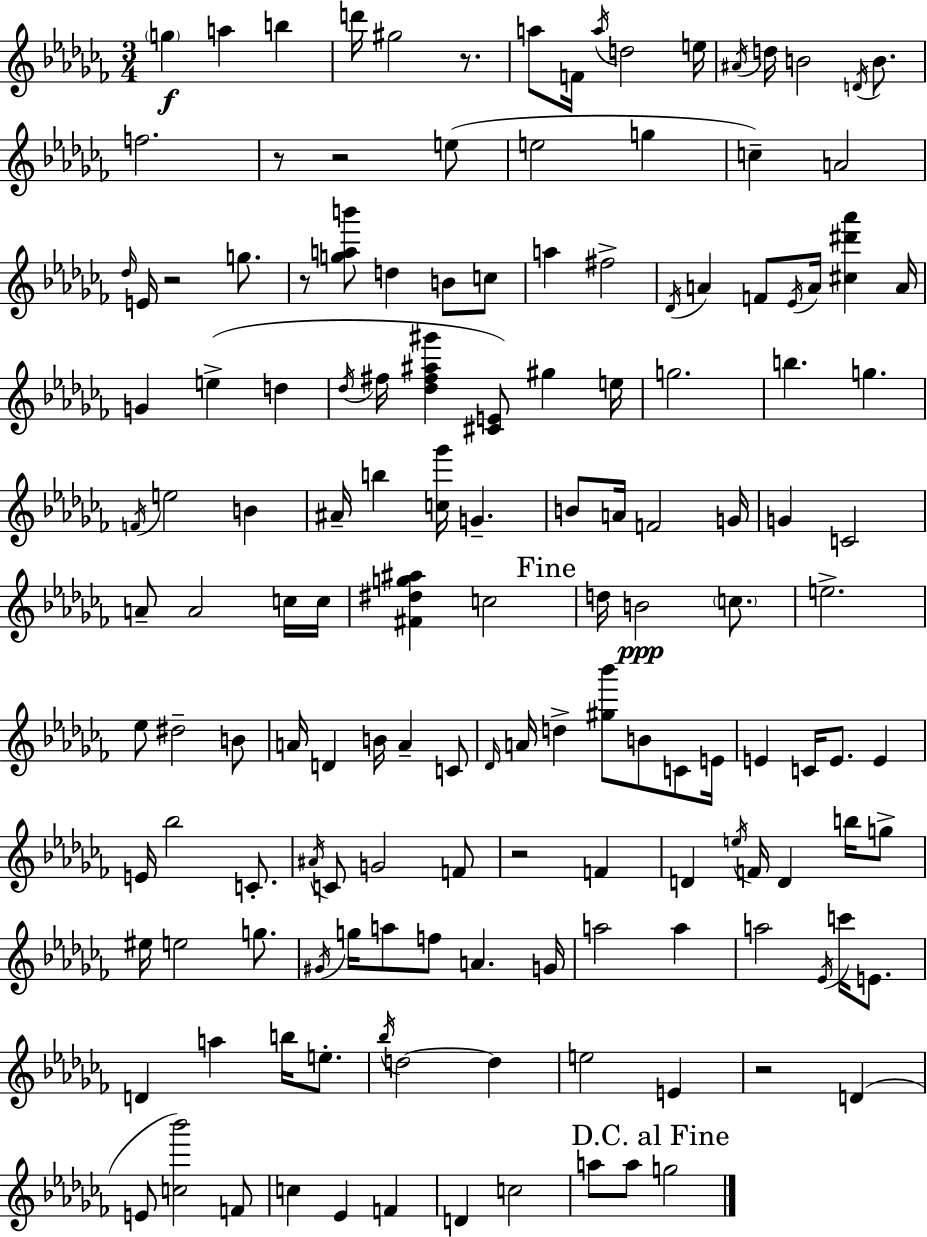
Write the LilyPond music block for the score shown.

{
  \clef treble
  \numericTimeSignature
  \time 3/4
  \key aes \minor
  \parenthesize g''4\f a''4 b''4 | d'''16 gis''2 r8. | a''8 f'16 \acciaccatura { a''16 } d''2 e''16 | \acciaccatura { ais'16 } d''16 b'2 \acciaccatura { d'16 } b'8. | \break f''2. | r8 r2 e''8( | e''2 g''4 | c''4--) a'2 | \break \grace { des''16 } e'16 r2 g''8. | r8 <g'' a'' b'''>8 d''4 b'8 c''8 | a''4 fis''2-> | \acciaccatura { des'16 } a'4 f'8 \acciaccatura { ees'16 } a'16 <cis'' dis''' aes'''>4 a'16 | \break g'4 e''4->( d''4 | \acciaccatura { des''16 } fis''16 <des'' fis'' ais'' gis'''>4 <cis' e'>8) gis''4 e''16 | g''2. | b''4. g''4. | \break \acciaccatura { f'16 } e''2 b'4 | ais'16-- b''4 <c'' ges'''>16 g'4.-- | b'8 a'16 f'2 g'16 | g'4 c'2 | \break a'8-- a'2 c''16 c''16 | <fis' dis'' g'' ais''>4 c''2 | \once \override Score.RehearsalMark.break-visibility = #begin-of-line-invisible \once \override Score.RehearsalMark.self-alignment-X = #RIGHT \mark "Fine" d''16 b'2\ppp \parenthesize c''8. | e''2.-> | \break ees''8 dis''2-- b'8 | a'16 d'4 b'16 a'4-- c'8 | \grace { des'16 } a'16 d''4-> <gis'' bes'''>8 b'8 c'8 e'16 | e'4 c'16 e'8. e'4 | \break e'16 bes''2 c'8.-. | \acciaccatura { ais'16 } c'8 g'2 f'8 | r2 f'4 | d'4 \acciaccatura { e''16 } f'16 d'4 b''16 g''8-> | \break eis''16 e''2 g''8. | \acciaccatura { gis'16 } g''16 a''8 f''8 a'4. g'16 | a''2 a''4 | a''2 \acciaccatura { ees'16 } c'''16 e'8. | \break d'4 a''4 b''16 e''8.-. | \acciaccatura { bes''16 } d''2~ d''4 | e''2 e'4 | r2 d'4( | \break e'8 <c'' bes'''>2) f'8 | c''4 ees'4 f'4 | d'4 c''2 | a''8 a''8 g''2 | \break \once \override Score.RehearsalMark.break-visibility = #begin-of-line-invisible \once \override Score.RehearsalMark.self-alignment-X = #RIGHT \mark "D.C. al Fine" \bar "|."
}